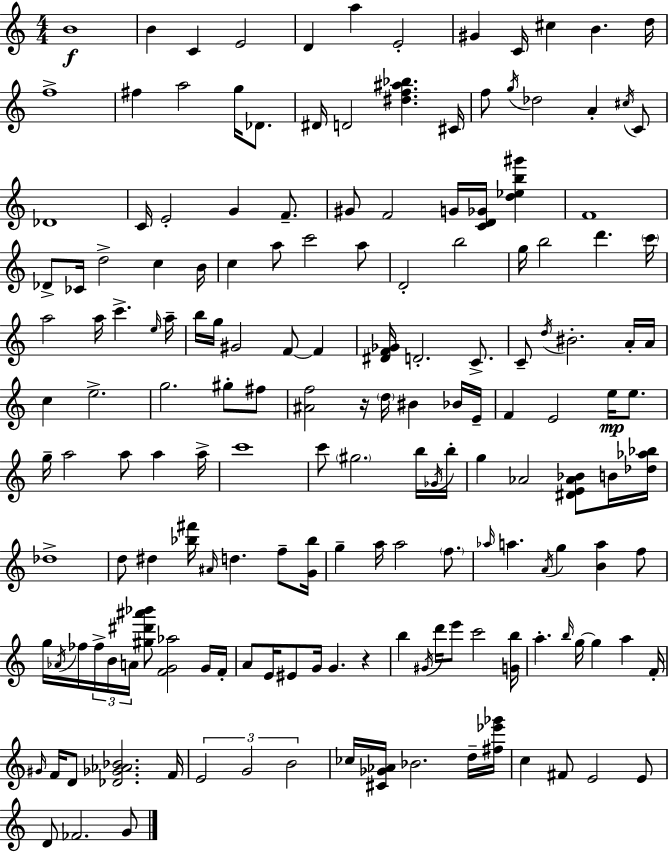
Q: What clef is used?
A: treble